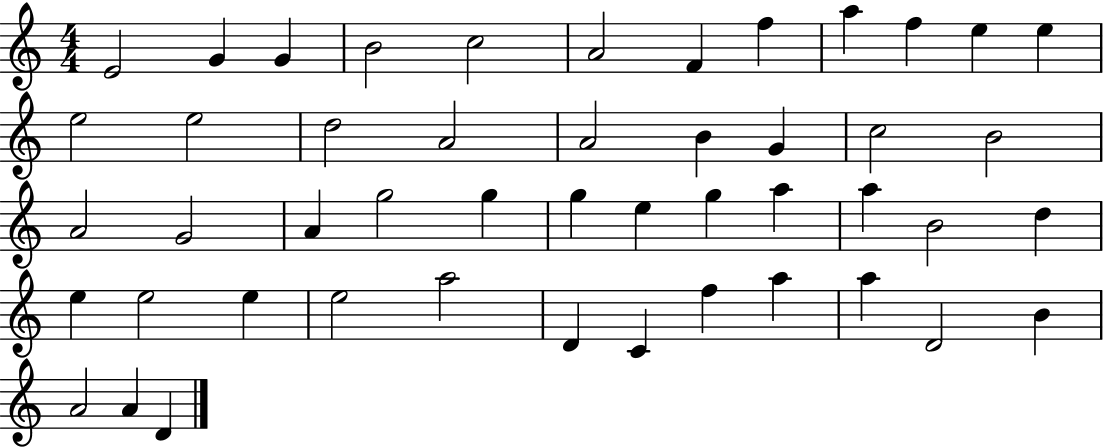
X:1
T:
M:4/4
L:1/8
K:C
E4 G2 G2 | B4 c4 | A4 F2 f2 | a2 f2 e2 e2 |
e4 e4 | d4 A4 | A4 B2 G2 | c4 B4 |
A4 G4 | A2 g4 g2 | g2 e2 g2 a2 | a2 B4 d2 |
e2 e4 e2 | e4 a4 | D2 C2 f2 a2 | a2 D4 B2 |
A4 A2 D2 |]